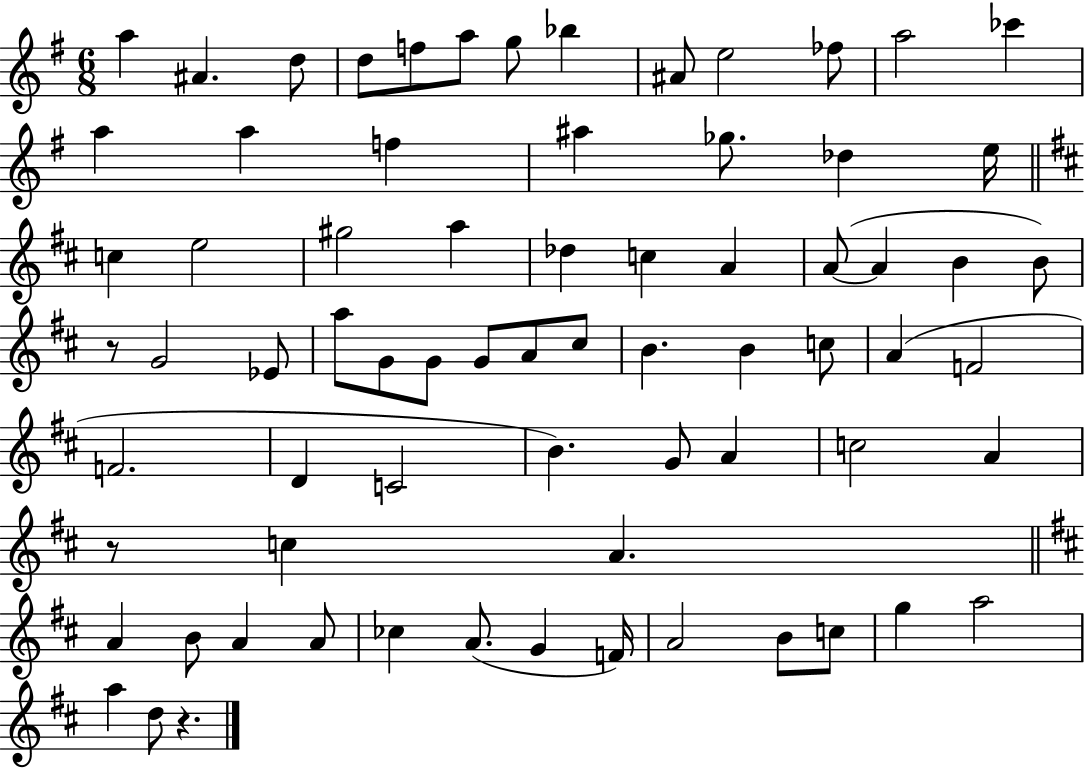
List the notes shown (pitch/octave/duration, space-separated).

A5/q A#4/q. D5/e D5/e F5/e A5/e G5/e Bb5/q A#4/e E5/h Fb5/e A5/h Cb6/q A5/q A5/q F5/q A#5/q Gb5/e. Db5/q E5/s C5/q E5/h G#5/h A5/q Db5/q C5/q A4/q A4/e A4/q B4/q B4/e R/e G4/h Eb4/e A5/e G4/e G4/e G4/e A4/e C#5/e B4/q. B4/q C5/e A4/q F4/h F4/h. D4/q C4/h B4/q. G4/e A4/q C5/h A4/q R/e C5/q A4/q. A4/q B4/e A4/q A4/e Cb5/q A4/e. G4/q F4/s A4/h B4/e C5/e G5/q A5/h A5/q D5/e R/q.